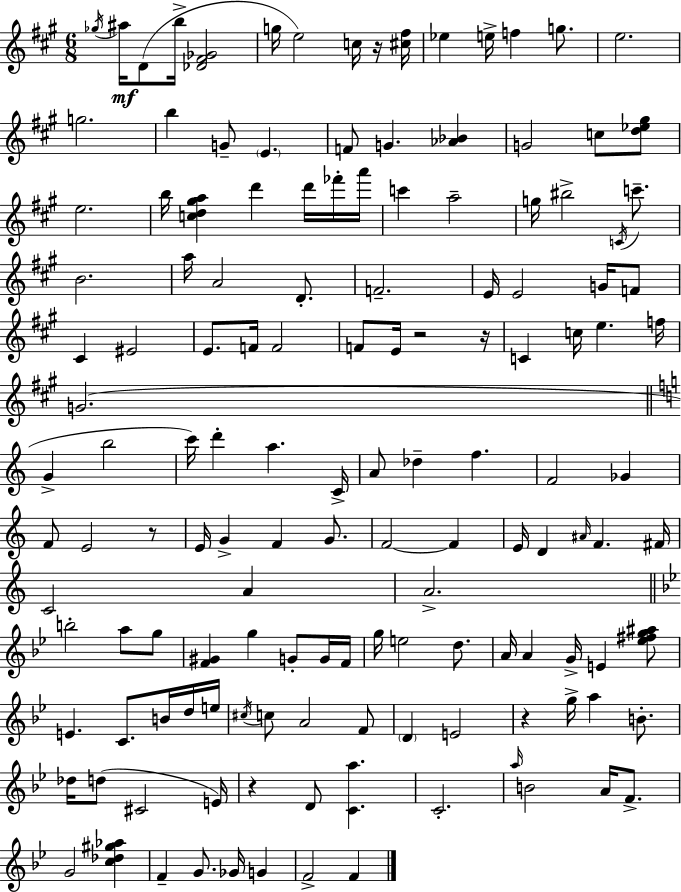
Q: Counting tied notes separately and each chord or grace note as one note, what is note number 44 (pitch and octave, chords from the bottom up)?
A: E4